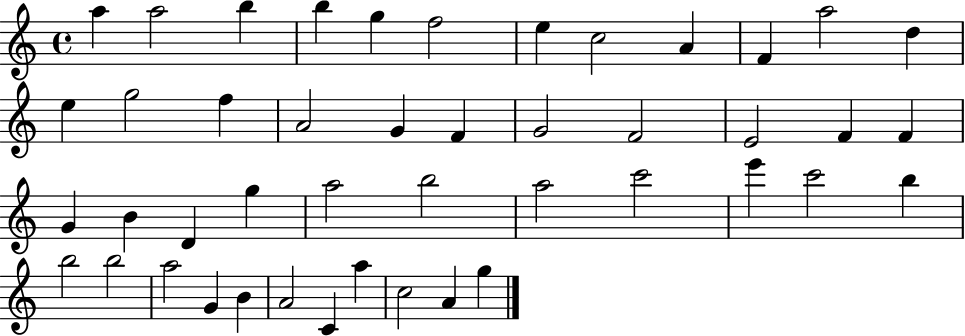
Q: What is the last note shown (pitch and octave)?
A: G5